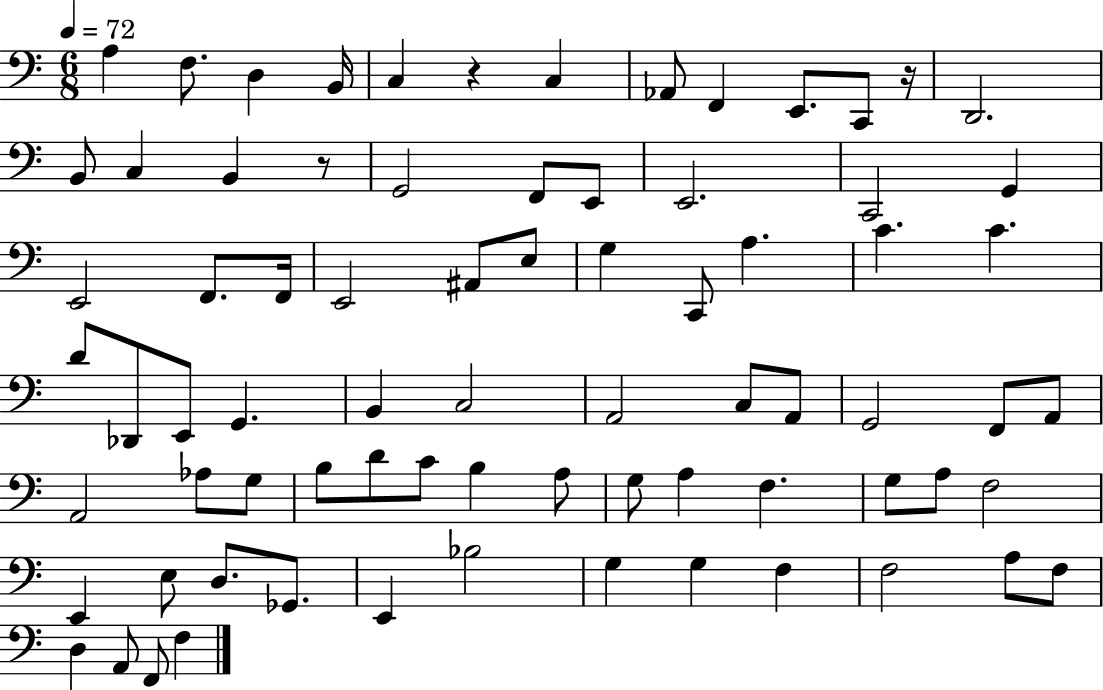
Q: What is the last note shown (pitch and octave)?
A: F3